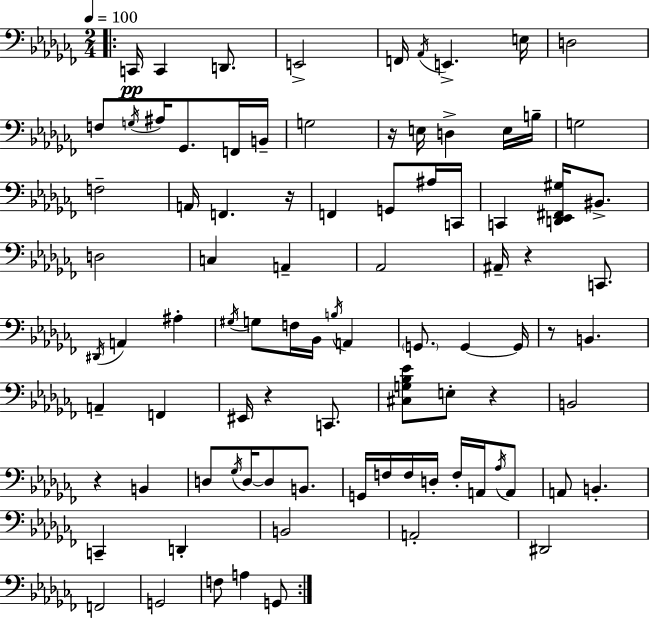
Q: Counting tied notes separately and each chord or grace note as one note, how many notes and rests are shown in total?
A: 90